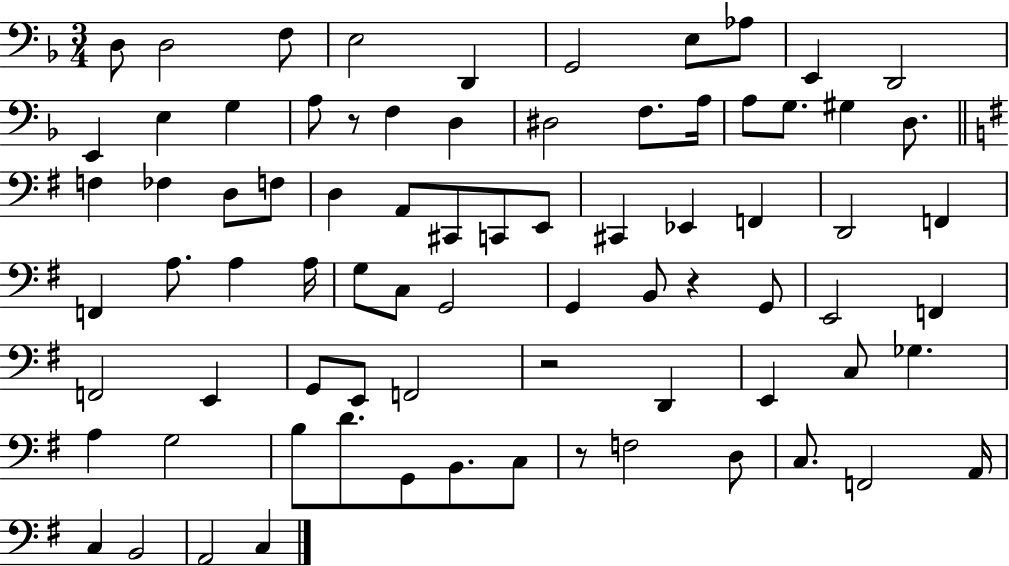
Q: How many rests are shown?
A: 4